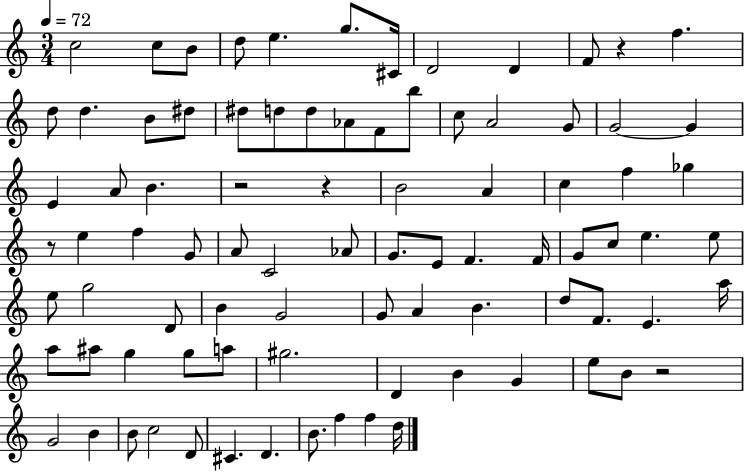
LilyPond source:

{
  \clef treble
  \numericTimeSignature
  \time 3/4
  \key c \major
  \tempo 4 = 72
  c''2 c''8 b'8 | d''8 e''4. g''8. cis'16 | d'2 d'4 | f'8 r4 f''4. | \break d''8 d''4. b'8 dis''8 | dis''8 d''8 d''8 aes'8 f'8 b''8 | c''8 a'2 g'8 | g'2~ g'4 | \break e'4 a'8 b'4. | r2 r4 | b'2 a'4 | c''4 f''4 ges''4 | \break r8 e''4 f''4 g'8 | a'8 c'2 aes'8 | g'8. e'8 f'4. f'16 | g'8 c''8 e''4. e''8 | \break e''8 g''2 d'8 | b'4 g'2 | g'8 a'4 b'4. | d''8 f'8. e'4. a''16 | \break a''8 ais''8 g''4 g''8 a''8 | gis''2. | d'4 b'4 g'4 | e''8 b'8 r2 | \break g'2 b'4 | b'8 c''2 d'8 | cis'4. d'4. | b'8. f''4 f''4 d''16 | \break \bar "|."
}